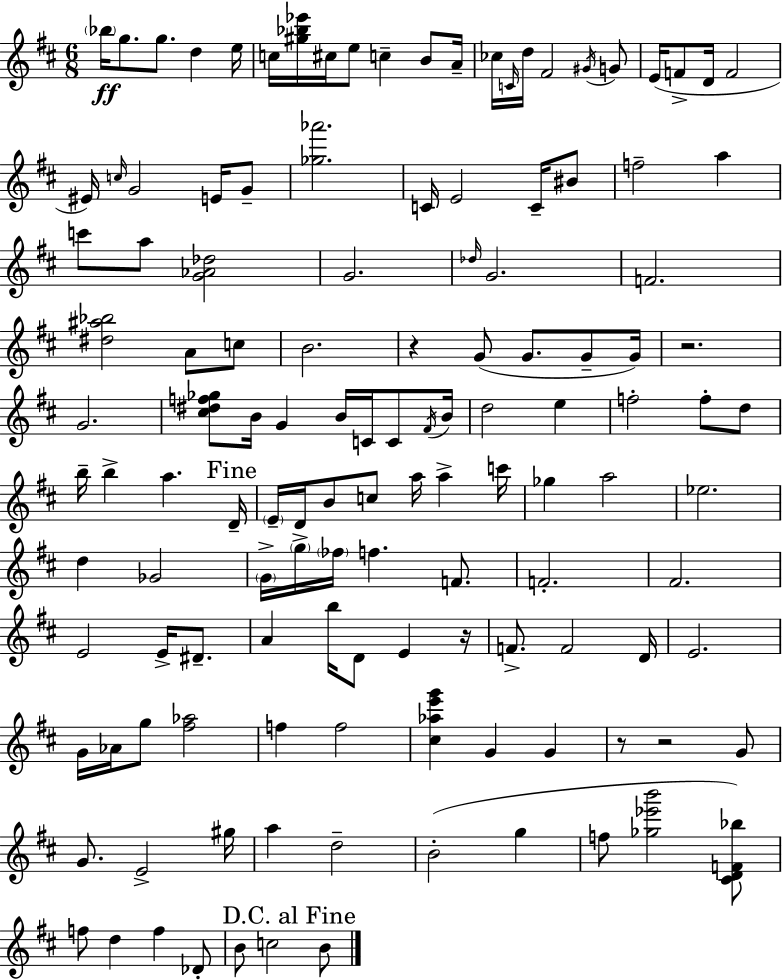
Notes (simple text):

Bb5/s G5/e. G5/e. D5/q E5/s C5/s [G#5,Bb5,Eb6]/s C#5/s E5/e C5/q B4/e A4/s Cb5/s {C4/s} D5/s F#4/h {G#4/s} G4/e E4/s F4/e D4/s F4/h E#4/s {C5/s} G4/h E4/s G4/e [Gb5,Ab6]/h. C4/s E4/h C4/s B#4/e F5/h A5/q C6/e A5/e [G4,Ab4,Db5]/h G4/h. {Db5/s} G4/h. F4/h. [D#5,A#5,Bb5]/h A4/e C5/e B4/h. R/q G4/e G4/e. G4/e G4/s R/h. G4/h. [C#5,D#5,F5,Gb5]/e B4/s G4/q B4/s C4/s C4/e {F#4/s} B4/s D5/h E5/q F5/h F5/e D5/e B5/s B5/q A5/q. D4/s E4/s D4/s B4/e C5/e A5/s A5/q C6/s Gb5/q A5/h Eb5/h. D5/q Gb4/h G4/s G5/s Fb5/s F5/q. F4/e. F4/h. F#4/h. E4/h E4/s D#4/e. A4/q B5/s D4/e E4/q R/s F4/e. F4/h D4/s E4/h. G4/s Ab4/s G5/e [F#5,Ab5]/h F5/q F5/h [C#5,Ab5,E6,G6]/q G4/q G4/q R/e R/h G4/e G4/e. E4/h G#5/s A5/q D5/h B4/h G5/q F5/e [Gb5,Eb6,B6]/h [C#4,D4,F4,Bb5]/e F5/e D5/q F5/q Db4/e B4/e C5/h B4/e